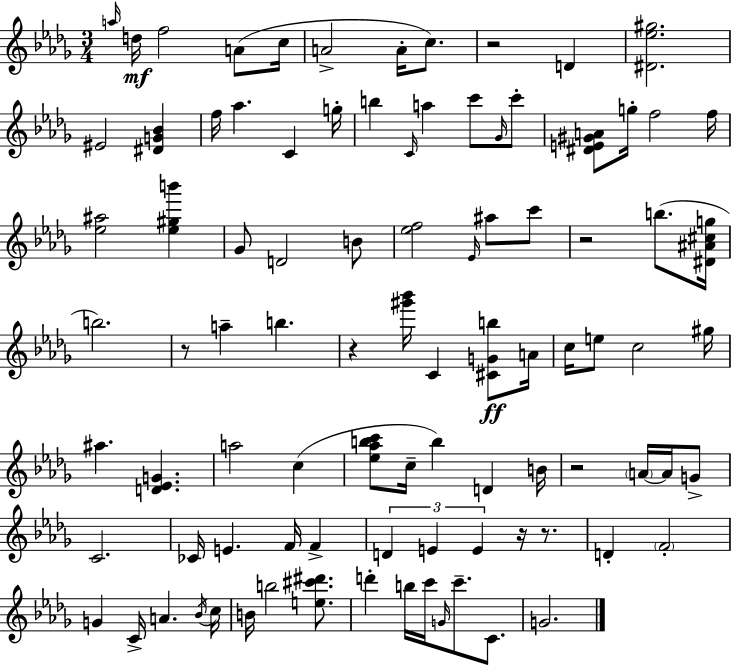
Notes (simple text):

{A5/s} D5/s F5/h A4/e C5/s A4/h A4/s C5/e. R/h D4/q [D#4,Eb5,G#5]/h. E#4/h [D#4,G4,Bb4]/q F5/s Ab5/q. C4/q G5/s B5/q {C4/s} A5/q C6/e {Gb4/s} C6/e [D#4,E4,G#4,A4]/e G5/s F5/h F5/s [Eb5,A#5]/h [Eb5,G#5,B6]/q Gb4/e D4/h B4/e [Eb5,F5]/h {Eb4/s} A#5/e C6/e R/h B5/e. [D#4,A#4,C#5,G5]/s B5/h. R/e A5/q B5/q. R/q [G#6,Bb6]/s C4/q [C#4,G4,B5]/e A4/s C5/s E5/e C5/h G#5/s A#5/q. [D4,Eb4,G4]/q. A5/h C5/q [Eb5,Ab5,B5,C6]/e C5/s B5/q D4/q B4/s R/h A4/s A4/s G4/e C4/h. Cb4/s E4/q. F4/s F4/q 3(D4/q E4/q E4/q) R/s R/e. D4/q F4/h G4/q C4/s A4/q. {Bb4/s} C5/s B4/s B5/h [E5,C#6,D#6]/e. D6/q B5/s C6/s {G4/s} C6/e. C4/e. G4/h.